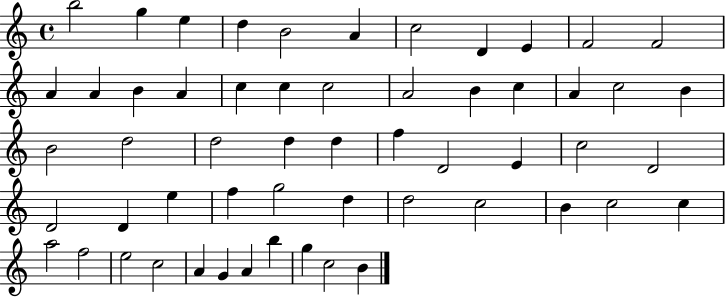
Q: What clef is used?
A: treble